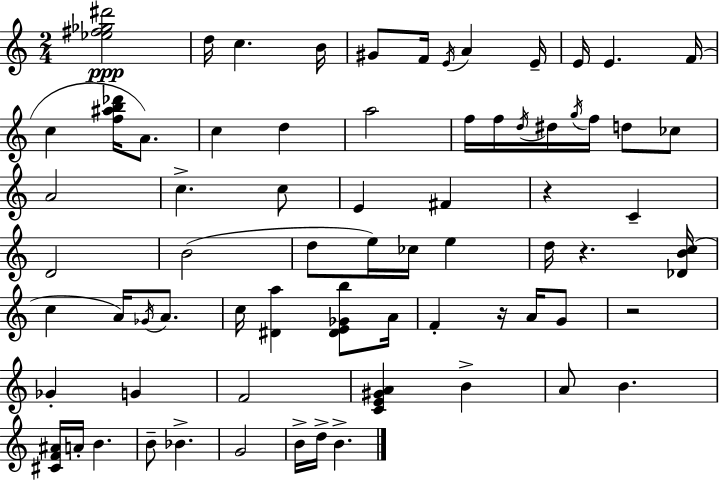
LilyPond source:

{
  \clef treble
  \numericTimeSignature
  \time 2/4
  \key c \major
  <ees'' fis'' ges'' dis'''>2\ppp | d''16 c''4. b'16 | gis'8 f'16 \acciaccatura { e'16 } a'4 e'16-- | e'16 e'4. f'16( | \break c''4 <f'' ais'' b'' des'''>16 a'8.) | c''4 d''4 | a''2 | f''16 f''16 \acciaccatura { d''16 } dis''16 \acciaccatura { g''16 } f''16 d''8 ces''8 | \break a'2 | c''4.-> c''8 | e'4 fis'4 | r4 c'4-- | \break d'2 | b'2( | d''8 e''16) ces''16 e''4 | d''16 r4. <des' b' c''>16( | \break c''4 a'16) \acciaccatura { ges'16 } a'8. | c''16 <dis' a''>4 <dis' e' ges' b''>8 a'16 | f'4-. r16 a'16 g'8 | r2 | \break ges'4-. g'4 | f'2 | <c' e' gis' a'>4 b'4-> | a'8 b'4. | \break <cis' f' ais'>16 a'16-. b'4. | b'8-- bes'4.-> | g'2 | b'16-> d''16-> b'4.-> | \break \bar "|."
}